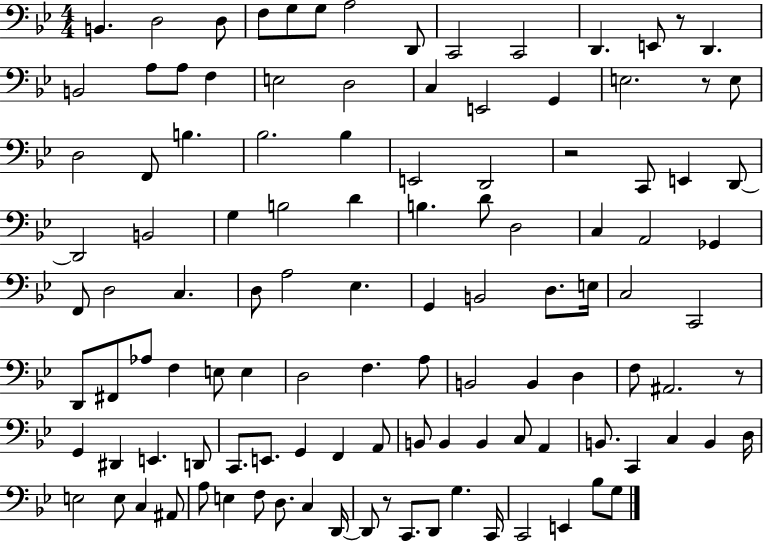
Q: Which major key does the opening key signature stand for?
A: Bb major